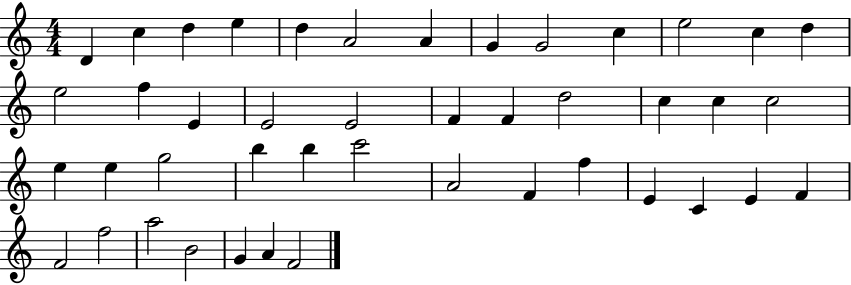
D4/q C5/q D5/q E5/q D5/q A4/h A4/q G4/q G4/h C5/q E5/h C5/q D5/q E5/h F5/q E4/q E4/h E4/h F4/q F4/q D5/h C5/q C5/q C5/h E5/q E5/q G5/h B5/q B5/q C6/h A4/h F4/q F5/q E4/q C4/q E4/q F4/q F4/h F5/h A5/h B4/h G4/q A4/q F4/h